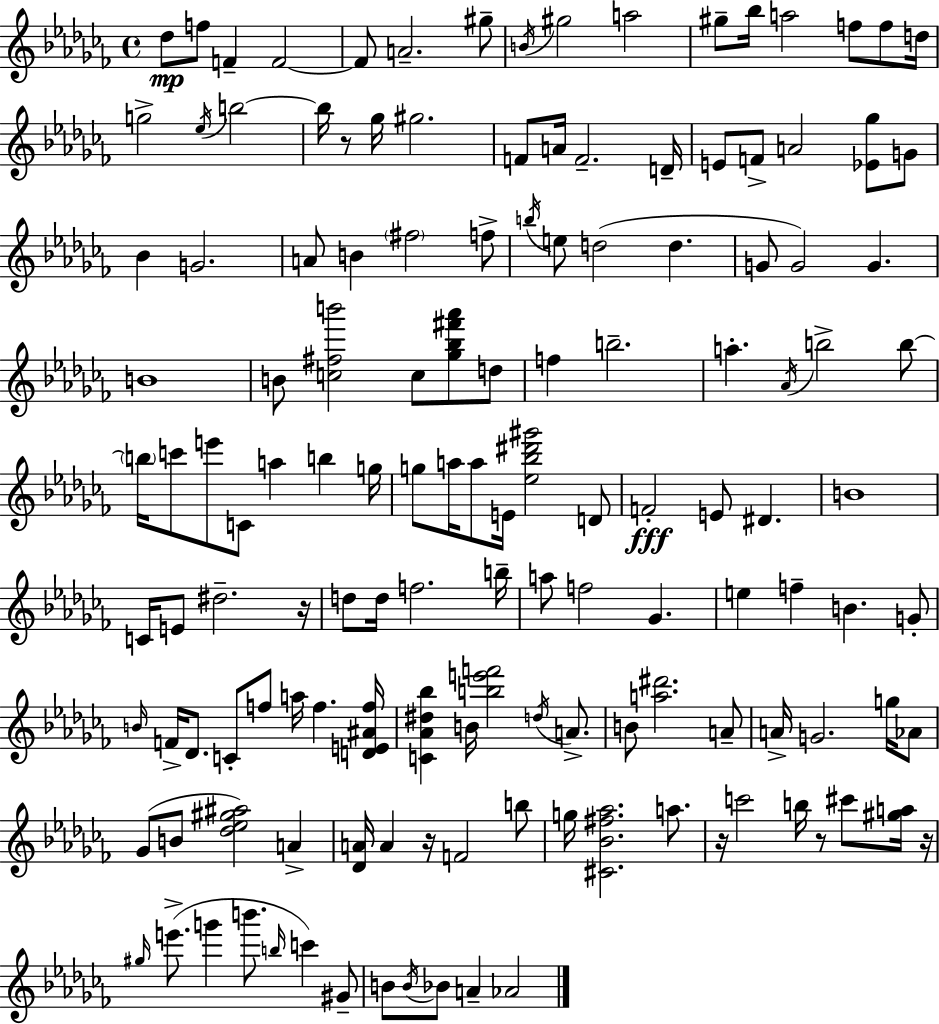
Db5/e F5/e F4/q F4/h F4/e A4/h. G#5/e {B4/s} G#5/h A5/h G#5/e Bb5/s A5/h F5/e F5/e D5/s G5/h {Eb5/s} B5/h B5/s R/e Gb5/s G#5/h. F4/e A4/s F4/h. D4/s E4/e F4/e A4/h [Eb4,Gb5]/e G4/e Bb4/q G4/h. A4/e B4/q F#5/h F5/e {B5/s} E5/e D5/h D5/q. G4/e G4/h G4/q. B4/w B4/e [C5,F#5,B6]/h C5/e [Gb5,Bb5,F#6,Ab6]/e D5/e F5/q B5/h. A5/q. {Ab4/s} B5/h B5/e B5/s C6/e E6/e C4/e A5/q B5/q G5/s G5/e A5/s A5/e E4/s [Eb5,Bb5,D#6,G#6]/h D4/e F4/h E4/e D#4/q. B4/w C4/s E4/e D#5/h. R/s D5/e D5/s F5/h. B5/s A5/e F5/h Gb4/q. E5/q F5/q B4/q. G4/e {B4/s} F4/s Db4/e. C4/e F5/e A5/s F5/q. [D4,E4,A#4,F5]/s [C4,Ab4,D#5,Bb5]/q B4/s [B5,E6,F6]/h {D5/s} A4/e. B4/e [A5,D#6]/h. A4/e A4/s G4/h. G5/s Ab4/e Gb4/e B4/e [Db5,Eb5,G#5,A#5]/h A4/q [Db4,A4]/s A4/q R/s F4/h B5/e G5/s [C#4,Bb4,F#5,Ab5]/h. A5/e. R/s C6/h B5/s R/e C#6/e [G#5,A5]/s R/s {G#5/s} E6/e. G6/q B6/e. {B5/s} C6/q G#4/e B4/e {B4/s} Bb4/e A4/q Ab4/h